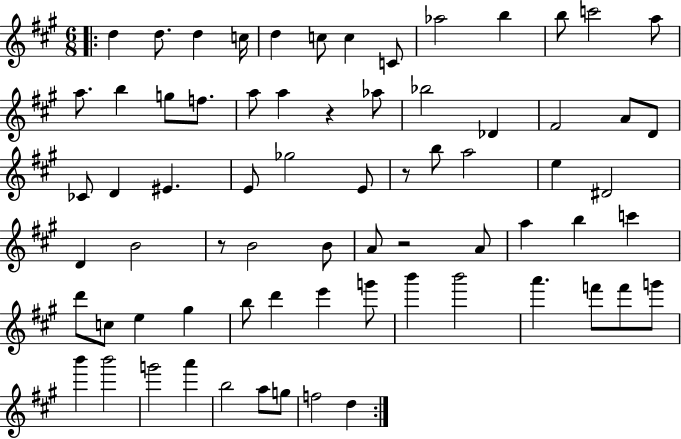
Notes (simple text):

D5/q D5/e. D5/q C5/s D5/q C5/e C5/q C4/e Ab5/h B5/q B5/e C6/h A5/e A5/e. B5/q G5/e F5/e. A5/e A5/q R/q Ab5/e Bb5/h Db4/q F#4/h A4/e D4/e Cb4/e D4/q E#4/q. E4/e Gb5/h E4/e R/e B5/e A5/h E5/q D#4/h D4/q B4/h R/e B4/h B4/e A4/e R/h A4/e A5/q B5/q C6/q D6/e C5/e E5/q G#5/q B5/e D6/q E6/q G6/e B6/q B6/h A6/q. F6/e F6/e G6/e B6/q B6/h G6/h A6/q B5/h A5/e G5/e F5/h D5/q